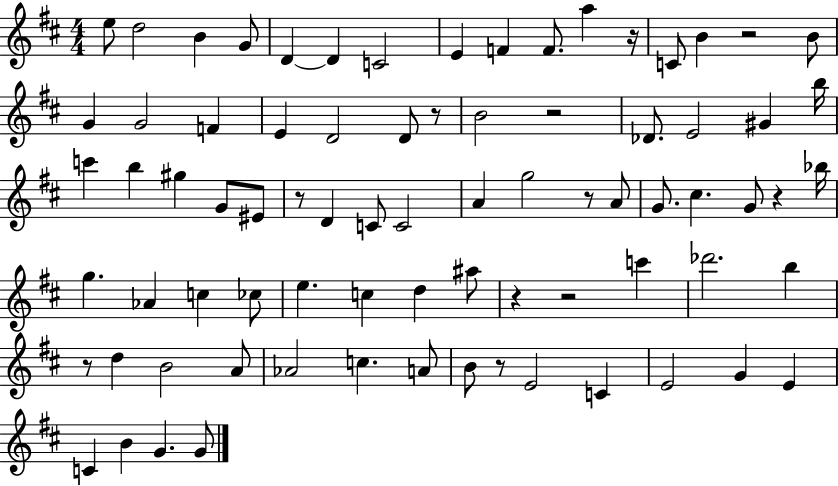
E5/e D5/h B4/q G4/e D4/q D4/q C4/h E4/q F4/q F4/e. A5/q R/s C4/e B4/q R/h B4/e G4/q G4/h F4/q E4/q D4/h D4/e R/e B4/h R/h Db4/e. E4/h G#4/q B5/s C6/q B5/q G#5/q G4/e E#4/e R/e D4/q C4/e C4/h A4/q G5/h R/e A4/e G4/e. C#5/q. G4/e R/q Bb5/s G5/q. Ab4/q C5/q Cb5/e E5/q. C5/q D5/q A#5/e R/q R/h C6/q Db6/h. B5/q R/e D5/q B4/h A4/e Ab4/h C5/q. A4/e B4/e R/e E4/h C4/q E4/h G4/q E4/q C4/q B4/q G4/q. G4/e